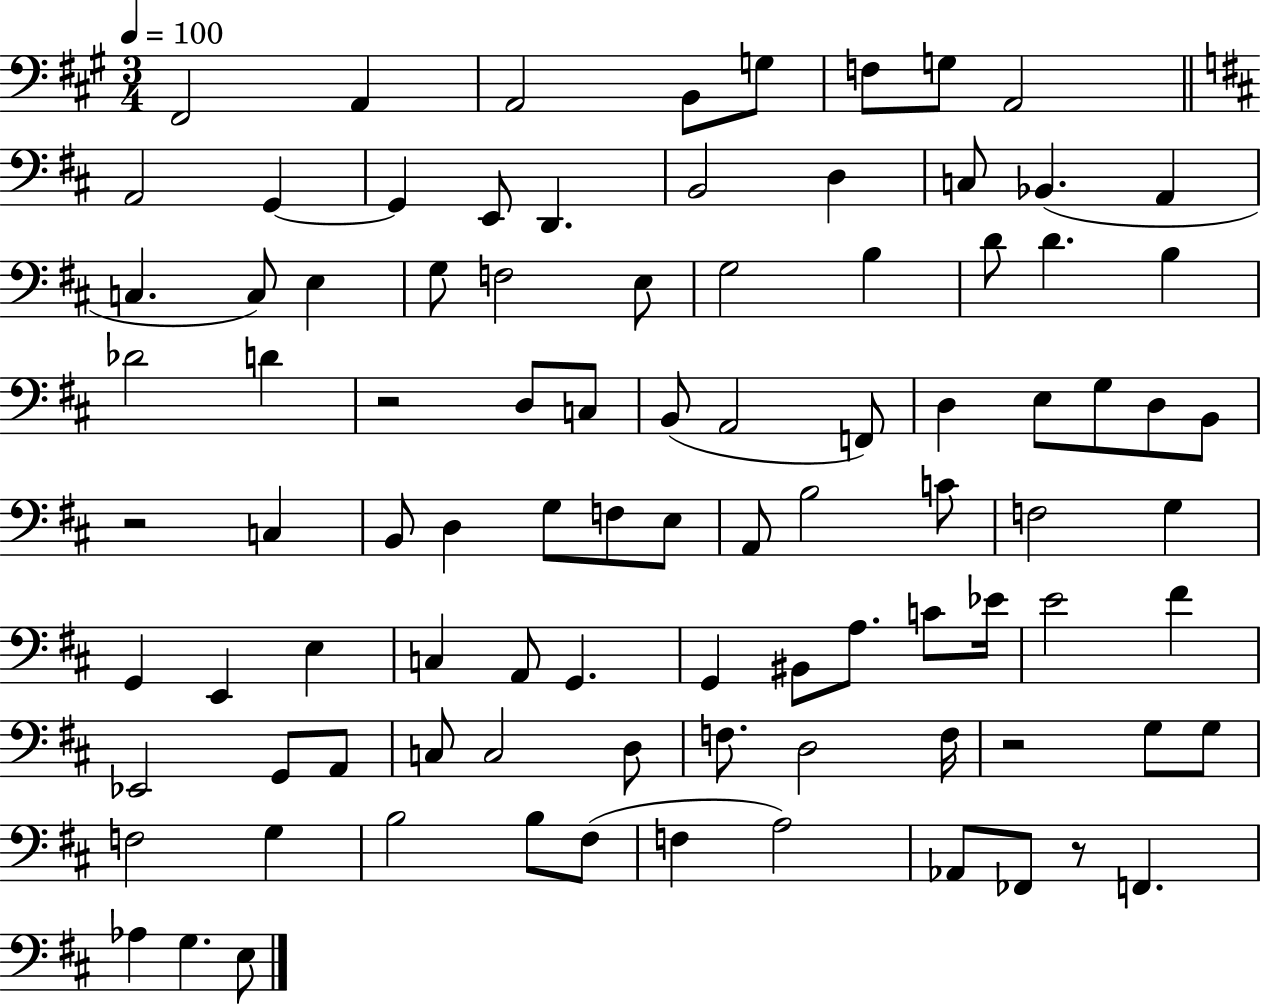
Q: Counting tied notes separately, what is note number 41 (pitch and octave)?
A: B2